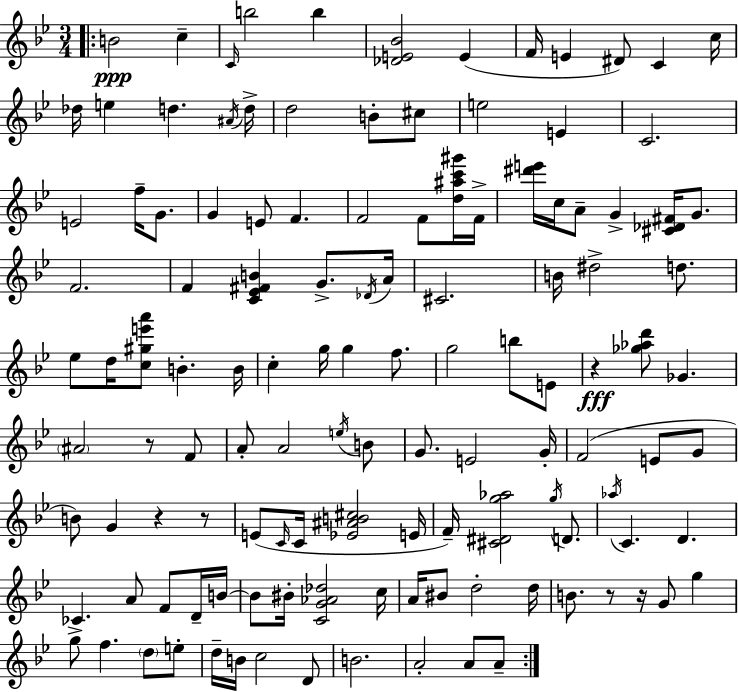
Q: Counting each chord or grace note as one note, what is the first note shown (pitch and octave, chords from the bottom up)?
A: B4